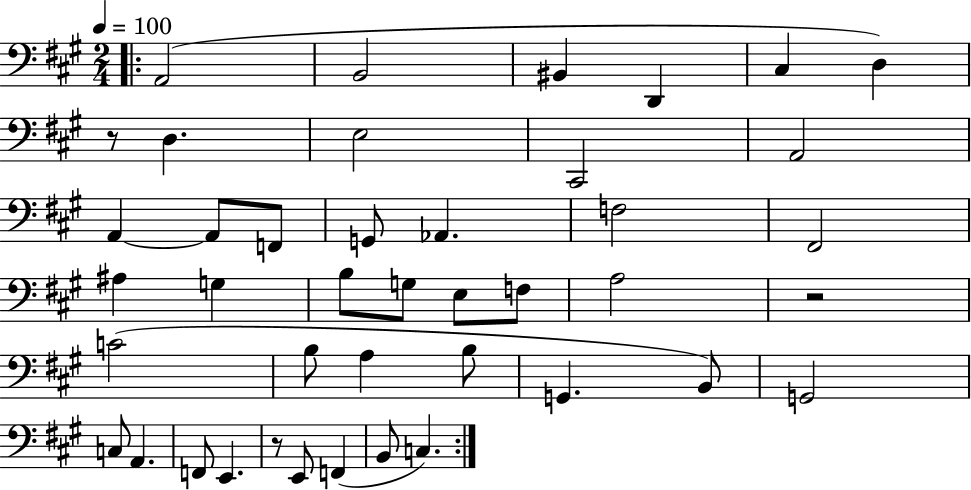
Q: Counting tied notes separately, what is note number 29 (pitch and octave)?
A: G2